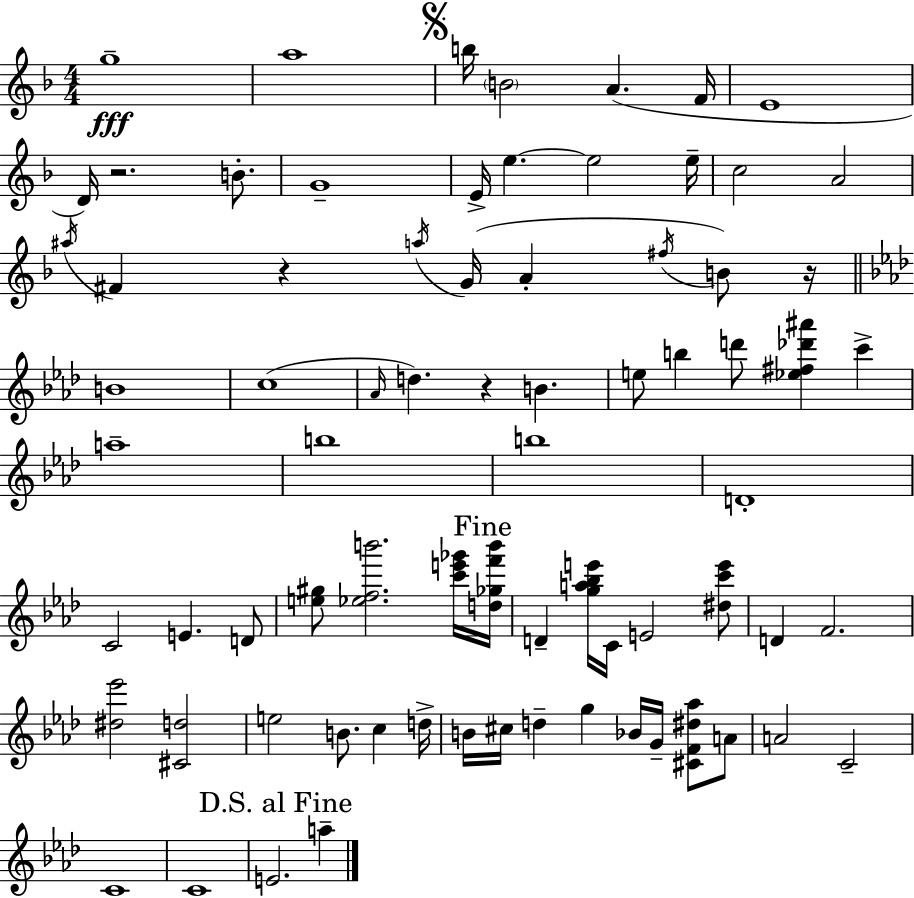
G5/w A5/w B5/s B4/h A4/q. F4/s E4/w D4/s R/h. B4/e. G4/w E4/s E5/q. E5/h E5/s C5/h A4/h {A#5/s} F#4/q R/q {A5/s} G4/s A4/q {F#5/s} B4/e R/s B4/w C5/w {Ab4/s} D5/q. R/q B4/q. E5/e B5/q D6/e [Eb5,F#5,Db6,A#6]/q C6/q A5/w B5/w B5/w D4/w C4/h E4/q. D4/e [E5,G#5]/e [Eb5,F5,B6]/h. [C6,E6,Gb6]/s [D5,Gb5,F6,B6]/s D4/q [G5,A5,Bb5,E6]/s C4/s E4/h [D#5,C6,E6]/e D4/q F4/h. [D#5,Eb6]/h [C#4,D5]/h E5/h B4/e. C5/q D5/s B4/s C#5/s D5/q G5/q Bb4/s G4/s [C#4,F4,D#5,Ab5]/e A4/e A4/h C4/h C4/w C4/w E4/h. A5/q